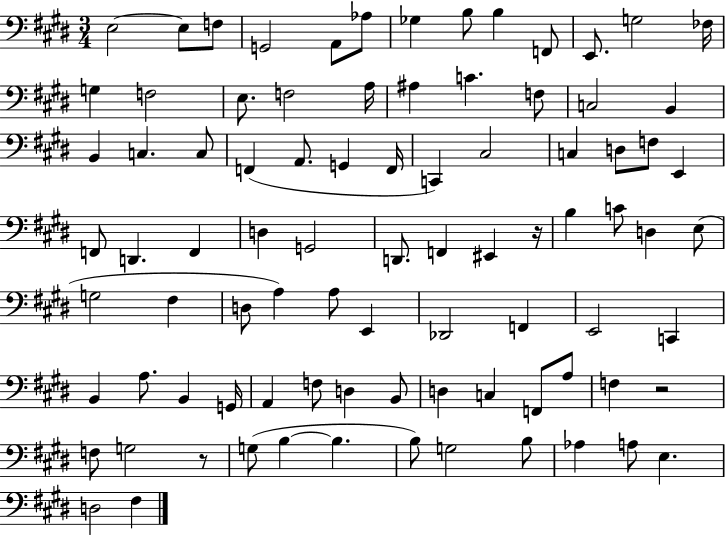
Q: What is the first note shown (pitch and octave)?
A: E3